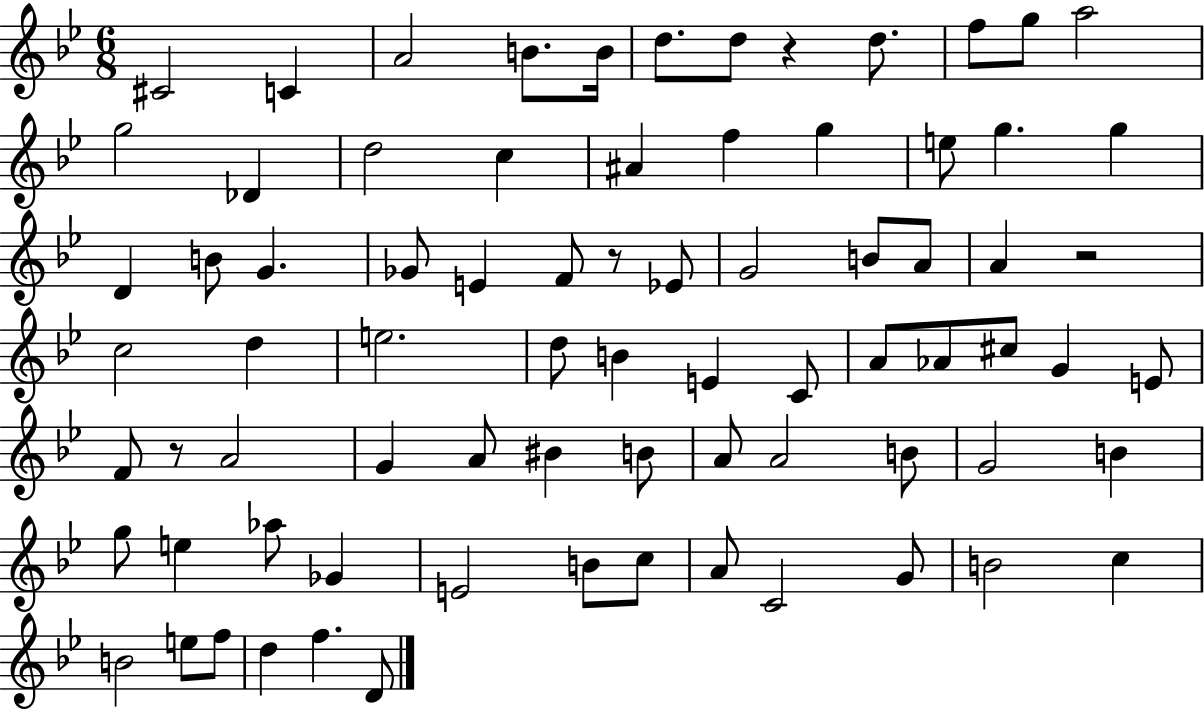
{
  \clef treble
  \numericTimeSignature
  \time 6/8
  \key bes \major
  cis'2 c'4 | a'2 b'8. b'16 | d''8. d''8 r4 d''8. | f''8 g''8 a''2 | \break g''2 des'4 | d''2 c''4 | ais'4 f''4 g''4 | e''8 g''4. g''4 | \break d'4 b'8 g'4. | ges'8 e'4 f'8 r8 ees'8 | g'2 b'8 a'8 | a'4 r2 | \break c''2 d''4 | e''2. | d''8 b'4 e'4 c'8 | a'8 aes'8 cis''8 g'4 e'8 | \break f'8 r8 a'2 | g'4 a'8 bis'4 b'8 | a'8 a'2 b'8 | g'2 b'4 | \break g''8 e''4 aes''8 ges'4 | e'2 b'8 c''8 | a'8 c'2 g'8 | b'2 c''4 | \break b'2 e''8 f''8 | d''4 f''4. d'8 | \bar "|."
}